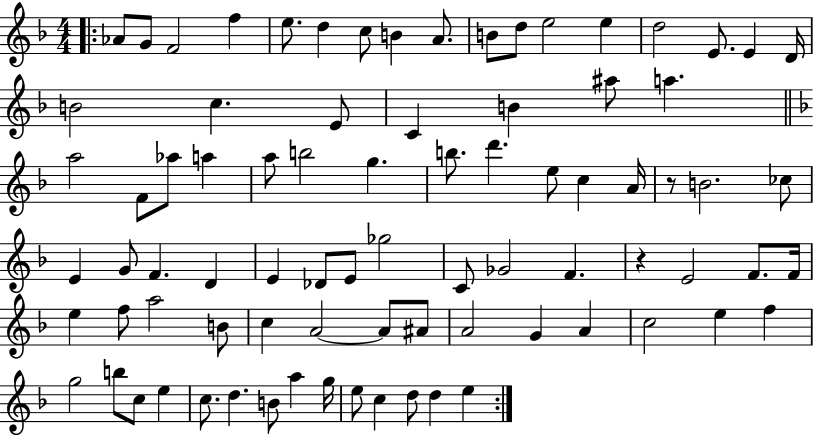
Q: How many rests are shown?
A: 2